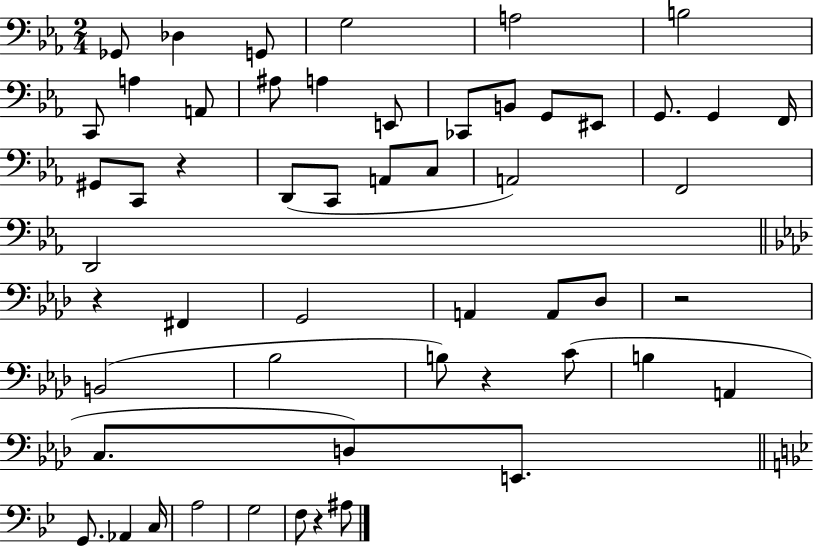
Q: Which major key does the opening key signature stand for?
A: Eb major